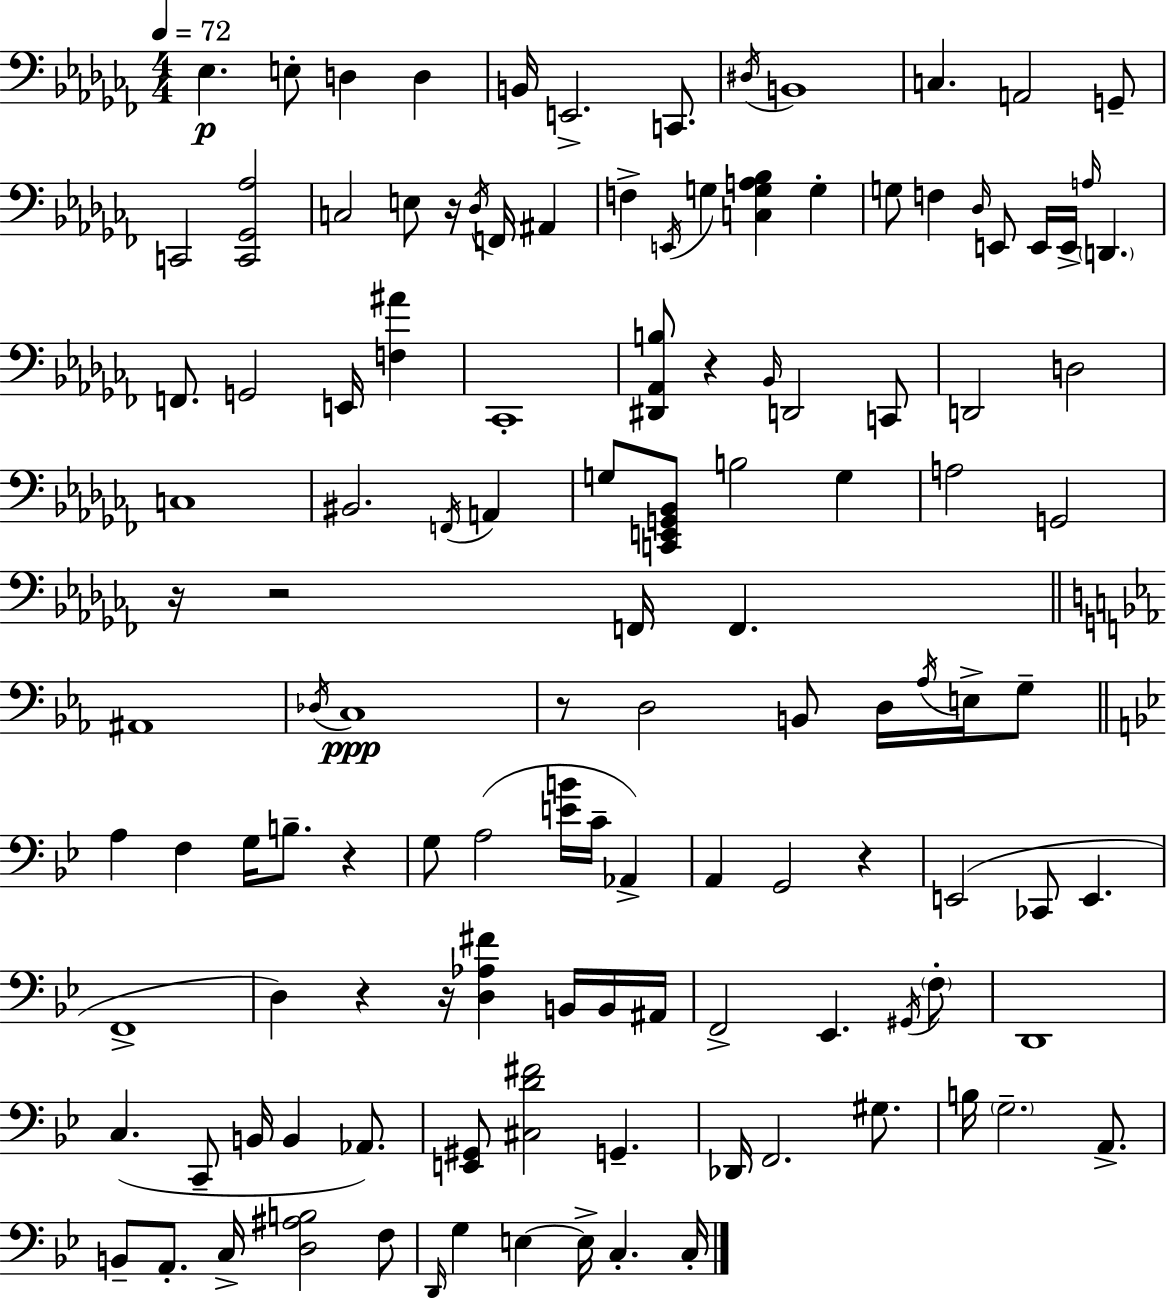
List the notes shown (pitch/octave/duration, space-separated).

Eb3/q. E3/e D3/q D3/q B2/s E2/h. C2/e. {D#3/s} B2/w C3/q. A2/h G2/e C2/h [C2,Gb2,Ab3]/h C3/h E3/e R/s {Db3/s} F2/s A#2/q F3/q {E2/s} G3/q [C3,G3,A3,Bb3]/q G3/q G3/e F3/q {Db3/s} E2/e E2/s E2/s {A3/s} D2/q. F2/e. G2/h E2/s [F3,A#4]/q Cb2/w [D#2,Ab2,B3]/e R/q {Bb2/s} D2/h C2/e D2/h D3/h C3/w B#2/h. {F2/s} A2/q G3/e [C2,E2,G2,Bb2]/e B3/h G3/q A3/h G2/h R/s R/h F2/s F2/q. A#2/w {Db3/s} C3/w R/e D3/h B2/e D3/s {Ab3/s} E3/s G3/e A3/q F3/q G3/s B3/e. R/q G3/e A3/h [E4,B4]/s C4/s Ab2/q A2/q G2/h R/q E2/h Cb2/e E2/q. F2/w D3/q R/q R/s [D3,Ab3,F#4]/q B2/s B2/s A#2/s F2/h Eb2/q. {G#2/s} F3/e D2/w C3/q. C2/e B2/s B2/q Ab2/e. [E2,G#2]/e [C#3,D4,F#4]/h G2/q. Db2/s F2/h. G#3/e. B3/s G3/h. A2/e. B2/e A2/e. C3/s [D3,A#3,B3]/h F3/e {D2/s} G3/q E3/q E3/s C3/q. C3/s